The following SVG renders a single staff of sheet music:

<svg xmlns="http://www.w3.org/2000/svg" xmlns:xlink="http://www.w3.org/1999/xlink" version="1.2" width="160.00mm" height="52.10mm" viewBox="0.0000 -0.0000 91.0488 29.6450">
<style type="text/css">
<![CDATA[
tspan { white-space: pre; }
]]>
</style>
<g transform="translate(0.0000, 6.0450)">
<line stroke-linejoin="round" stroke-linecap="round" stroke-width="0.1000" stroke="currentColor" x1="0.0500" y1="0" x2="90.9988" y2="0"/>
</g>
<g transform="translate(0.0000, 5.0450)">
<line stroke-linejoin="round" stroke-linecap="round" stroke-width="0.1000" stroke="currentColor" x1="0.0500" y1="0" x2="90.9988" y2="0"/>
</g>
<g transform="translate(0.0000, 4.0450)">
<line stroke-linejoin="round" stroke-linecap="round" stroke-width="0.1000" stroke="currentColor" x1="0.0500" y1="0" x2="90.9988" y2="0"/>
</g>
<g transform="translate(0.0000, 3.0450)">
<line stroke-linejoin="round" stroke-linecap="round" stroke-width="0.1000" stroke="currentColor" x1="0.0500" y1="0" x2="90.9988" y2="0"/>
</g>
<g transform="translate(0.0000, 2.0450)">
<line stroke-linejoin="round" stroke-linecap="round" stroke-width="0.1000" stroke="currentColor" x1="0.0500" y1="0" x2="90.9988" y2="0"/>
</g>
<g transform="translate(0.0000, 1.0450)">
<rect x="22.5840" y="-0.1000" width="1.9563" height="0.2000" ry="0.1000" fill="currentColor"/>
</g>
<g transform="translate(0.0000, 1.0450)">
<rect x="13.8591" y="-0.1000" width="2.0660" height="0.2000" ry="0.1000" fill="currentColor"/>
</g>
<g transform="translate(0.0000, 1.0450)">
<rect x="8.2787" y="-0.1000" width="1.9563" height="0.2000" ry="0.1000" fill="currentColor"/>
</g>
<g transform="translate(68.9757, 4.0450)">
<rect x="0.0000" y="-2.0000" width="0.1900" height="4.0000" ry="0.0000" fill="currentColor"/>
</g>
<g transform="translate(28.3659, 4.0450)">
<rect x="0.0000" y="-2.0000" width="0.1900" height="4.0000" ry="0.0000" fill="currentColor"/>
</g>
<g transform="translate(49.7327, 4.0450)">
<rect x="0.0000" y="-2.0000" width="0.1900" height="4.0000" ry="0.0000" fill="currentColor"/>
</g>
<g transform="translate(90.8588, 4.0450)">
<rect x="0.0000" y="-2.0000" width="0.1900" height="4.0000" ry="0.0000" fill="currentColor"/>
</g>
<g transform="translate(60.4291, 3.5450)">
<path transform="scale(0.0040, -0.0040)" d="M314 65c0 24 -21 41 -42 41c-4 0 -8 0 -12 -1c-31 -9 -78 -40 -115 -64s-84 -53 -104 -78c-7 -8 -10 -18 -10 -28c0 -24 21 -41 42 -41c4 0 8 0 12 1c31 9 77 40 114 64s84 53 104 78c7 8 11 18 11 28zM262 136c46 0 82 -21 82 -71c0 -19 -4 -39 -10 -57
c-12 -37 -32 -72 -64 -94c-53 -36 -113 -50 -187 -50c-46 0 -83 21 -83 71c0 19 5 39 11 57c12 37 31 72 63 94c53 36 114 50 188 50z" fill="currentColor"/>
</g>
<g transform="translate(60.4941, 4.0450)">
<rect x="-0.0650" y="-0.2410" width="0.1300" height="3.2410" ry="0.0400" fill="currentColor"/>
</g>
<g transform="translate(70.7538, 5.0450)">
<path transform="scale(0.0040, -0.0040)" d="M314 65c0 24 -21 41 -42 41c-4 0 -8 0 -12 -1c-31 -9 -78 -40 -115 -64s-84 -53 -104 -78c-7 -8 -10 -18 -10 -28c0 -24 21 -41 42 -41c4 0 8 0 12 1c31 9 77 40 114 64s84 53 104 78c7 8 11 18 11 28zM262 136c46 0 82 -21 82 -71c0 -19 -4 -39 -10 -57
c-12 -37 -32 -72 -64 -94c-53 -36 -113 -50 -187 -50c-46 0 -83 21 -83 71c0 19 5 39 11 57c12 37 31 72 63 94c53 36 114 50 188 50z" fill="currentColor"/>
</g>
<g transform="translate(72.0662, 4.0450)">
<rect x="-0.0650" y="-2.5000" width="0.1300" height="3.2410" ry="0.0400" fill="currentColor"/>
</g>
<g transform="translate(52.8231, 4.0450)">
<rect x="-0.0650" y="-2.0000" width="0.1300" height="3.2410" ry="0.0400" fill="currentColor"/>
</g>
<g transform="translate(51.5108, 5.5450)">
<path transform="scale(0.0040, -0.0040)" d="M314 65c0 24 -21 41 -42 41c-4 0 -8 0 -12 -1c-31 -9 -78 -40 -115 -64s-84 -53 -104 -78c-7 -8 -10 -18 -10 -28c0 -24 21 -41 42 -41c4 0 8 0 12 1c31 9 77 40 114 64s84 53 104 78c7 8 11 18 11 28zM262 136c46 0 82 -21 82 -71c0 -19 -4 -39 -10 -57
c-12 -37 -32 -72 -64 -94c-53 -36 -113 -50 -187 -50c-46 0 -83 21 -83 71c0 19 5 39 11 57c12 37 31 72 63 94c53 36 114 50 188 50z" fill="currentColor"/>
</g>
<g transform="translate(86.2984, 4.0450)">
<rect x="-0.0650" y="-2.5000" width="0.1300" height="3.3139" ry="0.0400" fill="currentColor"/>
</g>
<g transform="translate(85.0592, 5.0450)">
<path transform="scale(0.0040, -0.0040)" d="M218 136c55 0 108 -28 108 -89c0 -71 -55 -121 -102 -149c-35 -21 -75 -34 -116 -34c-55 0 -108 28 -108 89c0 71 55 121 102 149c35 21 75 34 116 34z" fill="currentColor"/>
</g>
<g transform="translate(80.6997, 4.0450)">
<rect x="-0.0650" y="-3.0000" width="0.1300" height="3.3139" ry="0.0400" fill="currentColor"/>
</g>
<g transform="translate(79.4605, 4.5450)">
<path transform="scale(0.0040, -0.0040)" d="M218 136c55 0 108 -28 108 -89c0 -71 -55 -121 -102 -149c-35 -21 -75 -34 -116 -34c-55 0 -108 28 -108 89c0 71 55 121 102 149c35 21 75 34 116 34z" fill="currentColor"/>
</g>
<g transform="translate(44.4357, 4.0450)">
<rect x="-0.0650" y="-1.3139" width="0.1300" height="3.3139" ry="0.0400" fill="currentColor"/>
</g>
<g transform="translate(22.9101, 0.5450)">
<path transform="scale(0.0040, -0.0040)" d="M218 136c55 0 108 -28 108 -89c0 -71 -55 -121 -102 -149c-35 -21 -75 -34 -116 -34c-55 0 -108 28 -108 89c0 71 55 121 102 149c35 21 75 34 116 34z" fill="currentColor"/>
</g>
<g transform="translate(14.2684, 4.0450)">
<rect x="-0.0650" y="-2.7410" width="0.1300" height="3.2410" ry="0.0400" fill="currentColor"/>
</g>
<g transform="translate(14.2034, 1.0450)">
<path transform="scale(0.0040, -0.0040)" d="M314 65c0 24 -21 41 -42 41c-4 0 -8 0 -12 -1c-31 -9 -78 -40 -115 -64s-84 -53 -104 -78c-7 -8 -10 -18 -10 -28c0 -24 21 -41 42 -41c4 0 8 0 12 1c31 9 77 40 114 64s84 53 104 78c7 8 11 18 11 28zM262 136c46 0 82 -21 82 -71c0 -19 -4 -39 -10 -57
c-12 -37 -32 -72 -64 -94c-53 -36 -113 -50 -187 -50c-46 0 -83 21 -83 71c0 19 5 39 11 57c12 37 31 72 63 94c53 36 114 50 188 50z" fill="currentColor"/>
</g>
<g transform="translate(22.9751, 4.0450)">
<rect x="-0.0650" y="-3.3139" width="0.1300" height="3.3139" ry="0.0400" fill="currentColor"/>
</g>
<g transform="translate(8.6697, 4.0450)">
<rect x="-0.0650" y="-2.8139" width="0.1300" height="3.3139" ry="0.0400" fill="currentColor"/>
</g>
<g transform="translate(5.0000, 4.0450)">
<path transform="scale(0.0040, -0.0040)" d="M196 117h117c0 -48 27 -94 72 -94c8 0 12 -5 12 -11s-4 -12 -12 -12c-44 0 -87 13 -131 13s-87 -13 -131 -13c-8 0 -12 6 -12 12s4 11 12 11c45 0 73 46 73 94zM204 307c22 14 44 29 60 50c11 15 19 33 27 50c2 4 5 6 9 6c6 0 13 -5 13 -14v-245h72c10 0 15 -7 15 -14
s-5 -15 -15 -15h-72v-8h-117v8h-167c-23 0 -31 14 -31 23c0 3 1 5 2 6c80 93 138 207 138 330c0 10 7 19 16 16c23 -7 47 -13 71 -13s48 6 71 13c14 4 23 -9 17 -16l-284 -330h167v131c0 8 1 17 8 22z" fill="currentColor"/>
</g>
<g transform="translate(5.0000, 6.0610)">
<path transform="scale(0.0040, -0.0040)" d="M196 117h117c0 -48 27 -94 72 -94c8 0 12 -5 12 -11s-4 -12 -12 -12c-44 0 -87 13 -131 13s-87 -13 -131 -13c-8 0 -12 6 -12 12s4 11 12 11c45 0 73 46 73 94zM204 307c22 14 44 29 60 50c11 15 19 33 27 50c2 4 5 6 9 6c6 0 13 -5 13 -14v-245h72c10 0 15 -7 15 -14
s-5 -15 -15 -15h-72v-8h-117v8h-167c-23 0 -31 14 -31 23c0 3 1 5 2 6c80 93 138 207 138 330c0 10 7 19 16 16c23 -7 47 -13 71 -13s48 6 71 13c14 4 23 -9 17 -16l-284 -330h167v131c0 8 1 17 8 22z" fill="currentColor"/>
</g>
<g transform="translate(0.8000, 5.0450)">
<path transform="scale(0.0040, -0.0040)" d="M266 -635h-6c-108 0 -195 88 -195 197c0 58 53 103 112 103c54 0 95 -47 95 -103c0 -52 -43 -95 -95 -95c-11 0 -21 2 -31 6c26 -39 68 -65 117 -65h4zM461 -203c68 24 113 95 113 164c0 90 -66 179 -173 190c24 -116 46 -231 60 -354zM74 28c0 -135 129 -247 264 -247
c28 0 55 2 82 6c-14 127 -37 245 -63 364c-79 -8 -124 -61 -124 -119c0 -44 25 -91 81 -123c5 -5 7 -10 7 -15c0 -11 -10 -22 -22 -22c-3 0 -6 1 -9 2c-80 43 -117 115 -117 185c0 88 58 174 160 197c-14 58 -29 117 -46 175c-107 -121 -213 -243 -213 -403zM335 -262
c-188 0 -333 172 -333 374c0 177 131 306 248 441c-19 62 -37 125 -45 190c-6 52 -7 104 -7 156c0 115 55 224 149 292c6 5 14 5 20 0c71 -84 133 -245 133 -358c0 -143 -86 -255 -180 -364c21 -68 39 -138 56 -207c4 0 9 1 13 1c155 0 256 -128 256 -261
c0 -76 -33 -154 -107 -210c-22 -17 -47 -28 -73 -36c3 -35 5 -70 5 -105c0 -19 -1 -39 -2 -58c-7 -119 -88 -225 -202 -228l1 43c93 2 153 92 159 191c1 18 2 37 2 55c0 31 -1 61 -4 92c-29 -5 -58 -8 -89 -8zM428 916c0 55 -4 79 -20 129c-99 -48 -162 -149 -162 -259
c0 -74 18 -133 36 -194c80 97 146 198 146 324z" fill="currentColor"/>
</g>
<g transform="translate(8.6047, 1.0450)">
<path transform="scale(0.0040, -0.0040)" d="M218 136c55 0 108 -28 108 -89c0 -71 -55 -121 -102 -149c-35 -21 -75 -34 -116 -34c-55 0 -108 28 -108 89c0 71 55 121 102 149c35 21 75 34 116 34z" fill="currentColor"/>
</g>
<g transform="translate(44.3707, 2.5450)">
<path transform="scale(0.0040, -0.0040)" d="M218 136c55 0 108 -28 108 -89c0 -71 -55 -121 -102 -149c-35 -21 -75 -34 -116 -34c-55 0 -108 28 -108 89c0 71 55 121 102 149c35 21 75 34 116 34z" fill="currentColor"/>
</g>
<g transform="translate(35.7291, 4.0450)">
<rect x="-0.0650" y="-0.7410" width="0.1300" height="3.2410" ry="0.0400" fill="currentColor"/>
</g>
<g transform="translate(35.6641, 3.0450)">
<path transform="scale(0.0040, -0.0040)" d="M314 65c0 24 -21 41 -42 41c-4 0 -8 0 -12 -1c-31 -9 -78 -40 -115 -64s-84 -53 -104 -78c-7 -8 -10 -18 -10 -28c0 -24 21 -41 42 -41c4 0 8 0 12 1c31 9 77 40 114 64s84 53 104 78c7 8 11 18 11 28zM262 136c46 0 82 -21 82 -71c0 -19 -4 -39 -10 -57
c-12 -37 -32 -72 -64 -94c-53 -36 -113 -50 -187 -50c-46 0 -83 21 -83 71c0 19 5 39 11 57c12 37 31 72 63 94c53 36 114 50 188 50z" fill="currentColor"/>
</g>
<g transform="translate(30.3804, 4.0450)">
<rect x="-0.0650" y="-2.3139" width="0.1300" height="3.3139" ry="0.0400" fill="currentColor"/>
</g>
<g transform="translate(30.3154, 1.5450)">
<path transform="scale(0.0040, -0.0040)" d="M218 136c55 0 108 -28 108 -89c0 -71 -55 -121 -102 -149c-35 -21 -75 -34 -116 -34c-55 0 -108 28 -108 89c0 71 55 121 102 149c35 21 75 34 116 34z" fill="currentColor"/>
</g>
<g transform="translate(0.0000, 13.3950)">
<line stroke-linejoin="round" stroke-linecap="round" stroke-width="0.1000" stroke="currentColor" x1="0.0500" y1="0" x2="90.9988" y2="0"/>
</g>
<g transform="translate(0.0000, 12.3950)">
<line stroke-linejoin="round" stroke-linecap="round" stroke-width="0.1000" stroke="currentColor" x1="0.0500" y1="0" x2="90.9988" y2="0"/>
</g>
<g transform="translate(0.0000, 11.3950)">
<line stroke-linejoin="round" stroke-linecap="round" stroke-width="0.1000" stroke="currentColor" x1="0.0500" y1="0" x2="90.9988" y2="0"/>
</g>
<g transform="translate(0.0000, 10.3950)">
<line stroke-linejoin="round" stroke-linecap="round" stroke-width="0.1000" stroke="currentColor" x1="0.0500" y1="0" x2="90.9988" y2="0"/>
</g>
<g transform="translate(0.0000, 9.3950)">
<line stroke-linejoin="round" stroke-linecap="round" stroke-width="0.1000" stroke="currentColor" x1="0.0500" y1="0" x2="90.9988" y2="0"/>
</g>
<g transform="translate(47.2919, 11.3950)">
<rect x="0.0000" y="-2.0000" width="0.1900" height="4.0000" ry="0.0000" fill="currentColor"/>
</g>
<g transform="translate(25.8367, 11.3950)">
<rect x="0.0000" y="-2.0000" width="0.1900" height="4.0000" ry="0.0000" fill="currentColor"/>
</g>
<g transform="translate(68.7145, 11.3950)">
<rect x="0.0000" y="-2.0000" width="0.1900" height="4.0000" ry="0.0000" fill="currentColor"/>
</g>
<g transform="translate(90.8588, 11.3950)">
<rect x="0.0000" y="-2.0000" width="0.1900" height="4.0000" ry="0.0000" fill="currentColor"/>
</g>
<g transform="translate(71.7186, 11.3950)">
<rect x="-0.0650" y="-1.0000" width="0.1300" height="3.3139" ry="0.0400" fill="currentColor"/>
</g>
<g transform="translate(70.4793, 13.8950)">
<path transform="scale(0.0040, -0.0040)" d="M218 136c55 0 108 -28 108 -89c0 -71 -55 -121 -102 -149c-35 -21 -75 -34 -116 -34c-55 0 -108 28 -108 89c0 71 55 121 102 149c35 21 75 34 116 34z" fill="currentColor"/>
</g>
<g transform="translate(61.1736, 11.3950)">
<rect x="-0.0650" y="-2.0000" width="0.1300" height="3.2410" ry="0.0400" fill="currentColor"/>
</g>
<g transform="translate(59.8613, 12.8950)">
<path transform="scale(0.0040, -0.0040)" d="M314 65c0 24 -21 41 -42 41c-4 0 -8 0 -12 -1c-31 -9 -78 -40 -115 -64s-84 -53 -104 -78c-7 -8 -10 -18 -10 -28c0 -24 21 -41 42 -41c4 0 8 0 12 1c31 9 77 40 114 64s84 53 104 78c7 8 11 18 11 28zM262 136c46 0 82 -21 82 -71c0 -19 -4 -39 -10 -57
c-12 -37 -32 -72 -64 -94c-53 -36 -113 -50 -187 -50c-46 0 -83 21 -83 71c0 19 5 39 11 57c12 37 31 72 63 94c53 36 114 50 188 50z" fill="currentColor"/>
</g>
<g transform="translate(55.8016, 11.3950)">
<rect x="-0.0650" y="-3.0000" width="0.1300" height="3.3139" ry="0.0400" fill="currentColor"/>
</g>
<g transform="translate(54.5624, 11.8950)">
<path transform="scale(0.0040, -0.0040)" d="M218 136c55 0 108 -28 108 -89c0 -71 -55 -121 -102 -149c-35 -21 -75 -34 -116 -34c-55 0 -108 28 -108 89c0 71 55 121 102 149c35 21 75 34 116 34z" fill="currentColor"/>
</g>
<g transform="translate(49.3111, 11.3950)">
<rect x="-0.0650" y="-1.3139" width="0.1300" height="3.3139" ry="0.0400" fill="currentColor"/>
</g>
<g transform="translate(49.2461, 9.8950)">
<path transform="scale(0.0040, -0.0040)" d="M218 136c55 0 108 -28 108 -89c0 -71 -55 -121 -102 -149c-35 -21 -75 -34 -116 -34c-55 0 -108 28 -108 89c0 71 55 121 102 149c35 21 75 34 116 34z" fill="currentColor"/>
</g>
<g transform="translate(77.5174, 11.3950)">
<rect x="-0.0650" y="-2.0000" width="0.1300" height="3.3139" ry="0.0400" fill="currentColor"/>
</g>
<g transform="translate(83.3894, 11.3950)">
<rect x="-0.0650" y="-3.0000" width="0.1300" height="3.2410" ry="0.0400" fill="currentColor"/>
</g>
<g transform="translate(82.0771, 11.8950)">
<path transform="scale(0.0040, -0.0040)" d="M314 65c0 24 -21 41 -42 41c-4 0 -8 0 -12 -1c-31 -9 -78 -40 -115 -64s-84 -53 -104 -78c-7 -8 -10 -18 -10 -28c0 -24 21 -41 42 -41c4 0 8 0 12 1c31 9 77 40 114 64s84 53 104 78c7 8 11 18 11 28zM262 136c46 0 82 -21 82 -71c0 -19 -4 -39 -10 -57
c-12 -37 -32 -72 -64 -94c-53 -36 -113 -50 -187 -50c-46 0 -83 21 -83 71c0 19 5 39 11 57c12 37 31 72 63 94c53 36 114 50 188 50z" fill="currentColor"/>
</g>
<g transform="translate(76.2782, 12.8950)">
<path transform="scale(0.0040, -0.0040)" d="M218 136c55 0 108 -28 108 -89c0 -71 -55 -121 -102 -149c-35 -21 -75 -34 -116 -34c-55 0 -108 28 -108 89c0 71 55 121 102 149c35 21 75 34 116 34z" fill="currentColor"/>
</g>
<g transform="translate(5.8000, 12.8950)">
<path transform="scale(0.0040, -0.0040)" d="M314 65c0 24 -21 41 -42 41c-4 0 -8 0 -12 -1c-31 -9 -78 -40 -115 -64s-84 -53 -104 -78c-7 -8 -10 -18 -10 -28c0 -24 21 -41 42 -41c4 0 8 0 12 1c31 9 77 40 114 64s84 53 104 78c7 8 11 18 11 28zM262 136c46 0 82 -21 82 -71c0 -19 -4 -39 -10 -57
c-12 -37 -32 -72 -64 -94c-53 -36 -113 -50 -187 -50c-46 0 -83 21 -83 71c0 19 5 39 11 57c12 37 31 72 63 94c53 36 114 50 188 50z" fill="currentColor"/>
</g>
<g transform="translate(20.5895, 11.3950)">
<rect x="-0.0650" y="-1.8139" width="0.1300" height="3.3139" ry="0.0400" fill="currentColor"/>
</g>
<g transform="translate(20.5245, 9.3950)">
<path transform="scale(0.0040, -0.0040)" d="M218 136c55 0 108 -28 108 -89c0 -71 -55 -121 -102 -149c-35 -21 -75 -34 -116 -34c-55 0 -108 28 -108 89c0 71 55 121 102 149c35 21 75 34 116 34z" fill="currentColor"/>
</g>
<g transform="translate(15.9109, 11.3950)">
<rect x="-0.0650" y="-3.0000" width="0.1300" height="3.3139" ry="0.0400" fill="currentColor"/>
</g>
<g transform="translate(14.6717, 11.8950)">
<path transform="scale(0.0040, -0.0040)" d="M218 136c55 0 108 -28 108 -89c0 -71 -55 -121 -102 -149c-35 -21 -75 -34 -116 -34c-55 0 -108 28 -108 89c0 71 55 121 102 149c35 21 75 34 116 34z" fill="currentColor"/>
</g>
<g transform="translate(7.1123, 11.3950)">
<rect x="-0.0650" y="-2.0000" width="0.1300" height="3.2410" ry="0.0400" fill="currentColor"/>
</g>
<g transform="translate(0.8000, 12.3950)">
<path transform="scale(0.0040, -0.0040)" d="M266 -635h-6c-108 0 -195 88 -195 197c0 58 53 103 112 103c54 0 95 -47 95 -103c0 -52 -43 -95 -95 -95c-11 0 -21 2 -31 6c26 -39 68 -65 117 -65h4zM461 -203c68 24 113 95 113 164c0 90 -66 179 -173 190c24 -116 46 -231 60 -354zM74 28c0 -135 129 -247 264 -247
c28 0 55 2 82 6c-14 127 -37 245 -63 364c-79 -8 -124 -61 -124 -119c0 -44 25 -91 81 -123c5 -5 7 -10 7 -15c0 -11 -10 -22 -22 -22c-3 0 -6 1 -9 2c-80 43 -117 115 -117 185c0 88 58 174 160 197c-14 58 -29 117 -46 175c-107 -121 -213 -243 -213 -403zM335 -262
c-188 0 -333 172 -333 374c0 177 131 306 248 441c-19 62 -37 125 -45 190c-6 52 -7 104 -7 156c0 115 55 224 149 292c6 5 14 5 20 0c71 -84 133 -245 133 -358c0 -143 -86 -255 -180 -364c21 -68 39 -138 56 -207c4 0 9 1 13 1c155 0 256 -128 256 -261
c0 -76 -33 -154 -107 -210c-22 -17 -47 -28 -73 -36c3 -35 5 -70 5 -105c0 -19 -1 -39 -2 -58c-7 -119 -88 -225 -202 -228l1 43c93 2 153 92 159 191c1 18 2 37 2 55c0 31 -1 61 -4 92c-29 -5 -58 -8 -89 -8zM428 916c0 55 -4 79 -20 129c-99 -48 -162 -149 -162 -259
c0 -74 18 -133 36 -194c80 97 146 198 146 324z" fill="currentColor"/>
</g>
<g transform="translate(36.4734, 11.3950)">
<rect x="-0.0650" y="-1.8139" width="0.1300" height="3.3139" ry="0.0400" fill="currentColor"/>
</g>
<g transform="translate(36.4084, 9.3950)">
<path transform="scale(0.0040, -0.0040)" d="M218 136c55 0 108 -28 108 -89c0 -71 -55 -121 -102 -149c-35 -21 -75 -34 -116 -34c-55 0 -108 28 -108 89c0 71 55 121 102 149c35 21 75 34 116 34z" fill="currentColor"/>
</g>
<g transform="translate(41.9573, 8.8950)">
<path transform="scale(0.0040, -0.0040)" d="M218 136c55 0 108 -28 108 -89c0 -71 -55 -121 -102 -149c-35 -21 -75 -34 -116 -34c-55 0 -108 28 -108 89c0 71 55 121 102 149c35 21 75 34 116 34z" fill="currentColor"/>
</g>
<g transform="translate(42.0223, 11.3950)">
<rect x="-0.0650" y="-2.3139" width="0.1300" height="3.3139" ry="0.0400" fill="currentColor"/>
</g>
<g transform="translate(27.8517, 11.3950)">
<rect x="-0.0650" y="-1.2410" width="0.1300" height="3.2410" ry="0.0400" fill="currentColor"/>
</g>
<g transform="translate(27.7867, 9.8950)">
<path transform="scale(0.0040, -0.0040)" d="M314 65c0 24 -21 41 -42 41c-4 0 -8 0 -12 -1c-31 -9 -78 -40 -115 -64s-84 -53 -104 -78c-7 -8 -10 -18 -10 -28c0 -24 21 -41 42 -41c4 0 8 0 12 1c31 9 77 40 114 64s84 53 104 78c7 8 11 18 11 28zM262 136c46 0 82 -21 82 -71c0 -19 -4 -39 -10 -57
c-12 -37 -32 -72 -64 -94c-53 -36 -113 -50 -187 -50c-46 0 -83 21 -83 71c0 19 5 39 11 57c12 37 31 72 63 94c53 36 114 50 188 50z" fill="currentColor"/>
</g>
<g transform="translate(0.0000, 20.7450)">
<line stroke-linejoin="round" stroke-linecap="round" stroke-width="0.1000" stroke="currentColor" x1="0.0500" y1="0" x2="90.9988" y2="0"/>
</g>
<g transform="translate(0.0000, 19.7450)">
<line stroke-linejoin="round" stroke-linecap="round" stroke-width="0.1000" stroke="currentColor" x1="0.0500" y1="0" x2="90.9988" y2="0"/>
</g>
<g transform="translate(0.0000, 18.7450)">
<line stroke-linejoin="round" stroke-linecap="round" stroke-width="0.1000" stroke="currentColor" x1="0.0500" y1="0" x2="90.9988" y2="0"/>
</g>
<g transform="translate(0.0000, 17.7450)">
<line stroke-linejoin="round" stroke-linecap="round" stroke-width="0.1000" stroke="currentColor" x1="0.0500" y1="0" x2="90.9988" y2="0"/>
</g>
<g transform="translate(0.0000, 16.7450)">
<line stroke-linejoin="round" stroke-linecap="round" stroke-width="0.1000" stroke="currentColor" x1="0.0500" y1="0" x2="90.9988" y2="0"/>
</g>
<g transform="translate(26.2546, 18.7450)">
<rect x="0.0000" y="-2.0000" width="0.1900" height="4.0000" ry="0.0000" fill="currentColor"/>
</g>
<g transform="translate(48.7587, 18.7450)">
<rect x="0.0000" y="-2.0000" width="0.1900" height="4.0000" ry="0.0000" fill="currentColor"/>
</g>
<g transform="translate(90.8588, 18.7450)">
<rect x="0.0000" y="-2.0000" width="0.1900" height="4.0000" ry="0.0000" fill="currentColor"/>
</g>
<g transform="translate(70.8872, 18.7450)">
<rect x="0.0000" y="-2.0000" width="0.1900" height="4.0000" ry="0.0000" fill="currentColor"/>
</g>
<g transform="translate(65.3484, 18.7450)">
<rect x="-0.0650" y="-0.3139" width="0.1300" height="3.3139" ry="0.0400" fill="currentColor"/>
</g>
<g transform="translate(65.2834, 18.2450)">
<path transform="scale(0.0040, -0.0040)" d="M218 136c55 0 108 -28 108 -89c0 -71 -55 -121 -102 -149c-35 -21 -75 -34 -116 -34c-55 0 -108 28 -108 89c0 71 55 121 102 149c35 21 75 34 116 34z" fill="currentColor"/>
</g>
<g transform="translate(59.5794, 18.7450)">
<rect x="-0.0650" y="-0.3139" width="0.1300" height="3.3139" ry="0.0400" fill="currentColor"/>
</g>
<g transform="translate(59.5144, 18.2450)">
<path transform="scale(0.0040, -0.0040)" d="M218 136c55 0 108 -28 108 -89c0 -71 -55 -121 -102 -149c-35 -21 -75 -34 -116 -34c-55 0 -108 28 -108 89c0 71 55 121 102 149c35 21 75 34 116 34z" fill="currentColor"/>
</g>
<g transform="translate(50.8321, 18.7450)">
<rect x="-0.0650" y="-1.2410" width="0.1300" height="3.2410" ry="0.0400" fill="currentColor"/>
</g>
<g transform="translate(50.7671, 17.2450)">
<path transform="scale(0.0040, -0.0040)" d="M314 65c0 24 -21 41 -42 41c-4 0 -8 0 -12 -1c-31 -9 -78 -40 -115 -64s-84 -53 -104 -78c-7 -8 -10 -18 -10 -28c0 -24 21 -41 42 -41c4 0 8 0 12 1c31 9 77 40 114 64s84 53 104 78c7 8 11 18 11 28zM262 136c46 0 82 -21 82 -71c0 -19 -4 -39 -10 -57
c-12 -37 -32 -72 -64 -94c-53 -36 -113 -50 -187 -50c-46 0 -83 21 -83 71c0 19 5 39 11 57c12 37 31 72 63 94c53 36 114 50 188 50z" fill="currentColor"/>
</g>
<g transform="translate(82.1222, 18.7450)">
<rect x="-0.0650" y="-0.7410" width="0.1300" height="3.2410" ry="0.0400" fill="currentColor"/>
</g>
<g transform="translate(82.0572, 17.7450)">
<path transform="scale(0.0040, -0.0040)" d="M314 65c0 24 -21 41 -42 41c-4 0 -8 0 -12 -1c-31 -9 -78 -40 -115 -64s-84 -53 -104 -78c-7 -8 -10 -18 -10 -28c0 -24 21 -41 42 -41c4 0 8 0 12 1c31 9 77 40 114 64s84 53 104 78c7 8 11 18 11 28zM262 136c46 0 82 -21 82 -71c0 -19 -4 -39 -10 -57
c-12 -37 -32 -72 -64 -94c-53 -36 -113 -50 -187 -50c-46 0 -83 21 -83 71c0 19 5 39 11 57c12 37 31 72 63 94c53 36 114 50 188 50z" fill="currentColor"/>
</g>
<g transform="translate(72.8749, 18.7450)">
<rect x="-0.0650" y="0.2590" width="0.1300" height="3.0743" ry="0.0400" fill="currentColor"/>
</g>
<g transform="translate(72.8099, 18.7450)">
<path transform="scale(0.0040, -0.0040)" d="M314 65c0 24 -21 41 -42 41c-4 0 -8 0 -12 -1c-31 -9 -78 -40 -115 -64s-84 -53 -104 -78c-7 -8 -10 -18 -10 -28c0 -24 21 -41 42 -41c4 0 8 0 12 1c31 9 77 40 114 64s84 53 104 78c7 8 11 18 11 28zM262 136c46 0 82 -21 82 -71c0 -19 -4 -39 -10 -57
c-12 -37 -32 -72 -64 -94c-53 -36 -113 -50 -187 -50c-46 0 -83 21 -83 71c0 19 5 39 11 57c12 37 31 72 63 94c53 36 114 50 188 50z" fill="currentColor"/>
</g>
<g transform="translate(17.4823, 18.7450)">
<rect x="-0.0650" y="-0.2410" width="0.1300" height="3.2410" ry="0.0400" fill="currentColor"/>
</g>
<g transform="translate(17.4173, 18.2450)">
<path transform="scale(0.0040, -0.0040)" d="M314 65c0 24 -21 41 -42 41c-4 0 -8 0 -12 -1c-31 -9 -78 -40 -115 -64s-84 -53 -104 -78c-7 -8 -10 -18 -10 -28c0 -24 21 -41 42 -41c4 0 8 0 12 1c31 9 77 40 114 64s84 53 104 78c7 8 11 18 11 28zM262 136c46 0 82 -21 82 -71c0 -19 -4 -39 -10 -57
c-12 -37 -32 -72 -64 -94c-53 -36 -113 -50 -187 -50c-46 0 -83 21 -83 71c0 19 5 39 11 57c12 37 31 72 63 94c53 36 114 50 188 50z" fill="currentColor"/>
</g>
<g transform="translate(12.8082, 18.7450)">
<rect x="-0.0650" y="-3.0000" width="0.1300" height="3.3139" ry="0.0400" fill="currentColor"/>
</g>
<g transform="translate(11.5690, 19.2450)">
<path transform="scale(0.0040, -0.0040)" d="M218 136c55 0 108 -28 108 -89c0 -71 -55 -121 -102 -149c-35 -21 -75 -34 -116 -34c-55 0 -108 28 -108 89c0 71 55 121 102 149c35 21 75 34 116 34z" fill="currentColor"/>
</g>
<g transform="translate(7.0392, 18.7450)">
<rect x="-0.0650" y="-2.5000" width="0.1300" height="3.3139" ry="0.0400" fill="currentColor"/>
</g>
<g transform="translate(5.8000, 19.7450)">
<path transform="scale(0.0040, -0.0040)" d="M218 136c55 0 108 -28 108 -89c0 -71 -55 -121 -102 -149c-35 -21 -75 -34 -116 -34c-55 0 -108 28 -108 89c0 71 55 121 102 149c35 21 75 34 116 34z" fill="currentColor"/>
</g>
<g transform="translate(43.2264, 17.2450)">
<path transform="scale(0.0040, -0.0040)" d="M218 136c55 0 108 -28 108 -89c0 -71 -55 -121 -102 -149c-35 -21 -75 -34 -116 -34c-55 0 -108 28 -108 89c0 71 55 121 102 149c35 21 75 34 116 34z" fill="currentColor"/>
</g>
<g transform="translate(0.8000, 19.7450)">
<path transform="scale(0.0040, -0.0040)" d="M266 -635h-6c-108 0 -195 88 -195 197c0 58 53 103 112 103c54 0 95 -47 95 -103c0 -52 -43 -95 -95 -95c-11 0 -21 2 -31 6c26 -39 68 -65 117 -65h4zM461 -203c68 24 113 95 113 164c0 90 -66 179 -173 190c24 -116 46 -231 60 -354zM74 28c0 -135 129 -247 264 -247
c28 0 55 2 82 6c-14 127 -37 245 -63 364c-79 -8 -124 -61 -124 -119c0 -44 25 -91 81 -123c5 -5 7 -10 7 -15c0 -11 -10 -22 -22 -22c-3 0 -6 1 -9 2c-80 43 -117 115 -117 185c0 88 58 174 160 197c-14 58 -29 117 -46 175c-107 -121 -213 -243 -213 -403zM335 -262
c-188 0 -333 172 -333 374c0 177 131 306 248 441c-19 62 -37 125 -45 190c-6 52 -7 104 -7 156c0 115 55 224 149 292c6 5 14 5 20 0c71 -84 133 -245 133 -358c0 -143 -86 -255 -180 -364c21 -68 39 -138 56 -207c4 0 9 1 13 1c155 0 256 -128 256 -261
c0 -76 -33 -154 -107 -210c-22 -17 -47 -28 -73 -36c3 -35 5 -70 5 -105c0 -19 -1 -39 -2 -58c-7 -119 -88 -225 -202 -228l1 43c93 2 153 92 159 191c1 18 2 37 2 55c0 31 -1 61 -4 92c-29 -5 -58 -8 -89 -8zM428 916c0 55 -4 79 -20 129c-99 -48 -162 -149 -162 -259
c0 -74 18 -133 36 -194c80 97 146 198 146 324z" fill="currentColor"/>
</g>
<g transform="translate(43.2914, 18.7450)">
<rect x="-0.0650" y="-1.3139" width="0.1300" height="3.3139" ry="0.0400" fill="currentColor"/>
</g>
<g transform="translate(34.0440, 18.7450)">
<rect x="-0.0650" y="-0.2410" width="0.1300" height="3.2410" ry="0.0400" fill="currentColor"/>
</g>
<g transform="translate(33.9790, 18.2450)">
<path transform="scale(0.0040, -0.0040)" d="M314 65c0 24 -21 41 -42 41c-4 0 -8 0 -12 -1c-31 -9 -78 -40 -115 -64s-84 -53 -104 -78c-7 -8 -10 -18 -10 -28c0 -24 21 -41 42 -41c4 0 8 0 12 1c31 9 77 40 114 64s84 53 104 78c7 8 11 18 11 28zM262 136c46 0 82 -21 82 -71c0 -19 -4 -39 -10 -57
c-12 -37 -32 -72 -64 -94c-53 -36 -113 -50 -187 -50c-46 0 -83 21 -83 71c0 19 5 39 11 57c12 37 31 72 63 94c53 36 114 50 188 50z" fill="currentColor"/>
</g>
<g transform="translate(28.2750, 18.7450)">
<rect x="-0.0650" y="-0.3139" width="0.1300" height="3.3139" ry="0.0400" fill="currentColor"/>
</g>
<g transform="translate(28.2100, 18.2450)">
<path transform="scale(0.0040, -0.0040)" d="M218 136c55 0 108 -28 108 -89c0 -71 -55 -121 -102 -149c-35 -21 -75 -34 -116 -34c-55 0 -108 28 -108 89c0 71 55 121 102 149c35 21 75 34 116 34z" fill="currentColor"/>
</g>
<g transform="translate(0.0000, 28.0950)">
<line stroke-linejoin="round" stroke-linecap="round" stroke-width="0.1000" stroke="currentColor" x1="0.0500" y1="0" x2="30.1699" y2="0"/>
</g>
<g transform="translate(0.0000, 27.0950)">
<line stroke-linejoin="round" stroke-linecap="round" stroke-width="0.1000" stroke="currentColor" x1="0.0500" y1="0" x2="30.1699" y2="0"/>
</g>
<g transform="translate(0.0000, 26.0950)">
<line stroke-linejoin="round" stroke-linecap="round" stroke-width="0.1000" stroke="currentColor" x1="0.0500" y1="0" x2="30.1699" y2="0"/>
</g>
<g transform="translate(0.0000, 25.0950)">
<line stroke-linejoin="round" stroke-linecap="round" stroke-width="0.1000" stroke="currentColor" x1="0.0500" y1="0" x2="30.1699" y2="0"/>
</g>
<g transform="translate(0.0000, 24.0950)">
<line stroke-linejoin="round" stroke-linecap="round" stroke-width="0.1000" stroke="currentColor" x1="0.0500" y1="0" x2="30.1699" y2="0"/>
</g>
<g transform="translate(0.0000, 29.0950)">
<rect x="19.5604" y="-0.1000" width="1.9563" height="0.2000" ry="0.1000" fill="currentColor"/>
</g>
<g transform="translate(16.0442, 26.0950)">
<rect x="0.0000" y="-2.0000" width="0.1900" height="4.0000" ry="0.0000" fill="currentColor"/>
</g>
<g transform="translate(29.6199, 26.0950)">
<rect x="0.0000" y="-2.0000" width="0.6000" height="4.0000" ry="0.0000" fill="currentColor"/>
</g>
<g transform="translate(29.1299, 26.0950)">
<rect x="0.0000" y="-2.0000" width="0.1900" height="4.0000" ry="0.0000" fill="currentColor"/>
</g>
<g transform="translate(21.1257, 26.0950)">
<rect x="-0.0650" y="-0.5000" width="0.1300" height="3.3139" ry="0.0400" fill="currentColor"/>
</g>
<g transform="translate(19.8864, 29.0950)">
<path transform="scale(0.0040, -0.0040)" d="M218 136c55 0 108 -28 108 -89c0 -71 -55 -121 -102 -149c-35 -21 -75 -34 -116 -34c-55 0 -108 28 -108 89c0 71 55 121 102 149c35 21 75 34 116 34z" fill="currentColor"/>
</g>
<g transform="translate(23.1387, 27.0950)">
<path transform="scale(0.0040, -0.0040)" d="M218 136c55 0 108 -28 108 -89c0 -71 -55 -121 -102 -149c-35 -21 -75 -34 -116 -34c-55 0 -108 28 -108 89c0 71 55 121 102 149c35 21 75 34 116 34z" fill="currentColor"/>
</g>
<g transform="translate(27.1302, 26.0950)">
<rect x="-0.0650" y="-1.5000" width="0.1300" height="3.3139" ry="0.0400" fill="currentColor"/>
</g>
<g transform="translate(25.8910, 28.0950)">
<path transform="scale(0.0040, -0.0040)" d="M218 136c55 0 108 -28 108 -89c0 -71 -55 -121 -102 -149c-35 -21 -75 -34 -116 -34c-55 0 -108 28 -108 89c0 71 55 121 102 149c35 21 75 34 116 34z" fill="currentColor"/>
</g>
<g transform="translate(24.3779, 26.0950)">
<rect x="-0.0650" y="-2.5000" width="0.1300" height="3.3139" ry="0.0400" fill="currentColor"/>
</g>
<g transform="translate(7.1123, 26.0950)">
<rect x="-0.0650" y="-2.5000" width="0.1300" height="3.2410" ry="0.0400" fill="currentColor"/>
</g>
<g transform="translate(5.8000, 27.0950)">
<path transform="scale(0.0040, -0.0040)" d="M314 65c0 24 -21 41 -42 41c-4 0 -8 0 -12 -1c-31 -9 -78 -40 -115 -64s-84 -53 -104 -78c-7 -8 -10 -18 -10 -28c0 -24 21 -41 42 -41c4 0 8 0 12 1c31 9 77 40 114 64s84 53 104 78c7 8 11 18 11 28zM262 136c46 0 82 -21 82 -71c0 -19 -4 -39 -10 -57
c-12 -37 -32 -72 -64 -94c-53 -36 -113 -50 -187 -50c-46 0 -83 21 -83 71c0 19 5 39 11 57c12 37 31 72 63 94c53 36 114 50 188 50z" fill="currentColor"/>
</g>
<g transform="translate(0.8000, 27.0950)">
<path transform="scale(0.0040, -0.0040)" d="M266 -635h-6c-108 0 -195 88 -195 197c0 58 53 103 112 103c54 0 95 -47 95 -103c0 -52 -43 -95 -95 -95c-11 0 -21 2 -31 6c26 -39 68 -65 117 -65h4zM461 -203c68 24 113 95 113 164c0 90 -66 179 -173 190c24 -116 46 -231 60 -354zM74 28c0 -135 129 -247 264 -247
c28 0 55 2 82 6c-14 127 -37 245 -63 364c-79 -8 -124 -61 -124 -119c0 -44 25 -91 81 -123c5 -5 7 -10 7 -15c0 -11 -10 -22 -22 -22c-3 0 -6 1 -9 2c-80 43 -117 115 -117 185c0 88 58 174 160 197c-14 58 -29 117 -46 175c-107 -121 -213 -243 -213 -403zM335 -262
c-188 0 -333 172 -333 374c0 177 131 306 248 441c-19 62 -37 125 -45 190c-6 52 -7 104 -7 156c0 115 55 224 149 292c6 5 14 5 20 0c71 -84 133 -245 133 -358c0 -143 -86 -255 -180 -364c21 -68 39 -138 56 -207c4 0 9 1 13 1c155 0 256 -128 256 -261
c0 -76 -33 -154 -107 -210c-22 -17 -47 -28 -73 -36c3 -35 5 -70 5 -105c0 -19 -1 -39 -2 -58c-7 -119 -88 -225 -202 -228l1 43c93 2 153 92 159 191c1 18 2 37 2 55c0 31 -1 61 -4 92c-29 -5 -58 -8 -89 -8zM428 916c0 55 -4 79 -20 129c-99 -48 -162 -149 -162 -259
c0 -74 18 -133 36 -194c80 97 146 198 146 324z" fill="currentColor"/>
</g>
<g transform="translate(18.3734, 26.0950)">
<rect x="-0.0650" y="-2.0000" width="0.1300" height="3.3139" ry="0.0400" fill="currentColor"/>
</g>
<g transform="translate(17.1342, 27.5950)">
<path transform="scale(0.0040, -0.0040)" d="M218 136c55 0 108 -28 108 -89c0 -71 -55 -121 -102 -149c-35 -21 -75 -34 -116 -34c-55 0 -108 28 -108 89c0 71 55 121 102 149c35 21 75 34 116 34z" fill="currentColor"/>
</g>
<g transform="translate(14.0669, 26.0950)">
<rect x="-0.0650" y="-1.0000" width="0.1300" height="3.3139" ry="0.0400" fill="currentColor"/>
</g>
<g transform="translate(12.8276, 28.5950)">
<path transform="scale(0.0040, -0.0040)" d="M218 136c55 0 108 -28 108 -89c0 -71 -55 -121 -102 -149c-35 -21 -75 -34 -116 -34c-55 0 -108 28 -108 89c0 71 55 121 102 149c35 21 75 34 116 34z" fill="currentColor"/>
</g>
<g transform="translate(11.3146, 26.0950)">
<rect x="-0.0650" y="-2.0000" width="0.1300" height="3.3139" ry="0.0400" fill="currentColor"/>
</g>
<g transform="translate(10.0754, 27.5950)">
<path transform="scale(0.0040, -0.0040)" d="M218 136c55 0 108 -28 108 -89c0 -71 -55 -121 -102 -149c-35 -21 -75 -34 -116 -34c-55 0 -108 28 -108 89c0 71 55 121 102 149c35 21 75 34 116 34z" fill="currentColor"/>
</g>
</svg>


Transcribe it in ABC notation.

X:1
T:
M:4/4
L:1/8
K:C
a2 a4 b2 | g2 d4 e2 | F4 c4 | G4 A2 G2 |
F4 A2 f2 | e4 f2 g2 | e2 A2 F4 | D2 F2 A4 |
G2 A2 c4 | c2 c4 e2 | e4 c2 c2 | B4 d4 |
G4 F2 D2 | F2 C2 G2 E2 |]